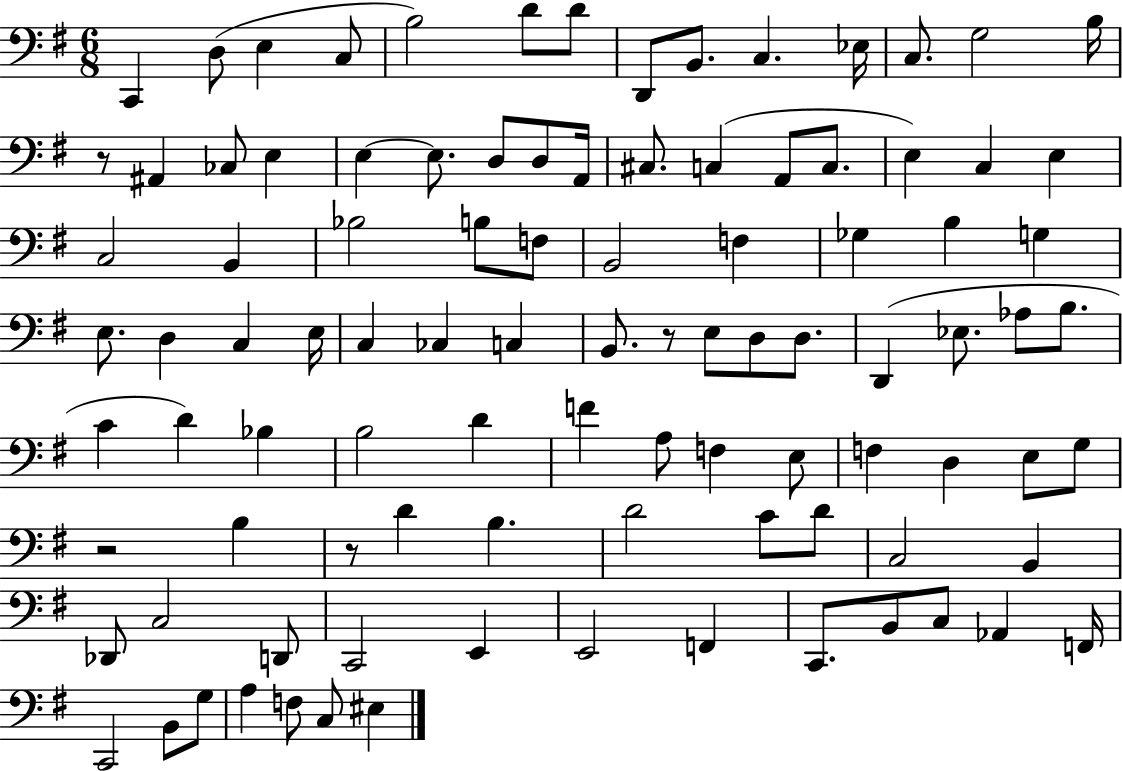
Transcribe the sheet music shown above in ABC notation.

X:1
T:
M:6/8
L:1/8
K:G clef=bass
C,,2 (D, E,2 C, | B,4) D D | D,, B,,3/2 C,3 _E,/2 | C,3/2 G,4 B,/2 |
z ^A,,2 _C, E,2 | E,2- E,3/2 D, D, A,,/2 | ^C,3/2 (=C,2 A,, =C,3/2 | E,2) C,2 E,2 |
C,4 B,,2 | _B,4 =B, =F, | B,,4 =F,2 | _G,2 B,2 =G,2 |
E,3/2 D,2 C,2 E,/2 | C,2 _C,2 =C,2 | B,,3/2 z E, D, D,3/2 | (D,,2 _E,3/2 _A, B,3/2 |
C2 D2) _B,2 | B,4 D2 | =F2 A, =F,2 E, | =F,2 D,2 E, G, |
z4 B,2 | z D2 B,3 | D4 C D | C,4 B,,2 |
_D,, C,4 =D,, | C,,4 E,,2 | E,,4 =F,,2 | C,,3/2 B,, C, _A,,2 =F,,/2 |
C,,4 B,, G, | A,2 =F, C, ^E,2 |]